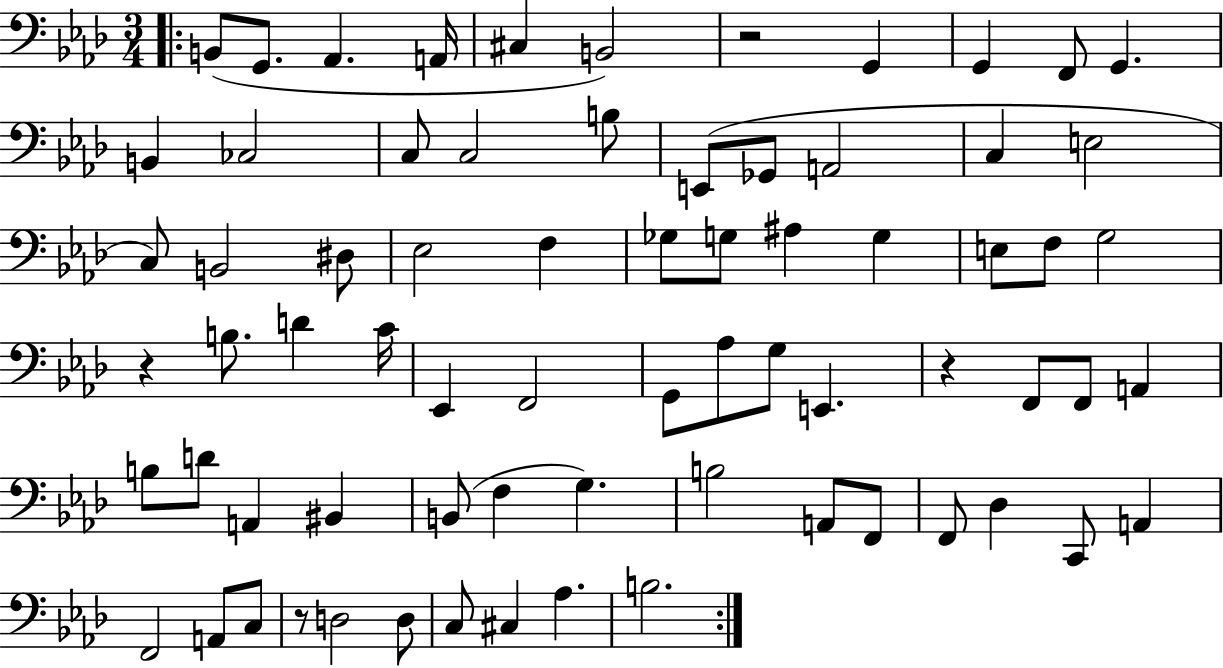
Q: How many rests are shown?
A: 4